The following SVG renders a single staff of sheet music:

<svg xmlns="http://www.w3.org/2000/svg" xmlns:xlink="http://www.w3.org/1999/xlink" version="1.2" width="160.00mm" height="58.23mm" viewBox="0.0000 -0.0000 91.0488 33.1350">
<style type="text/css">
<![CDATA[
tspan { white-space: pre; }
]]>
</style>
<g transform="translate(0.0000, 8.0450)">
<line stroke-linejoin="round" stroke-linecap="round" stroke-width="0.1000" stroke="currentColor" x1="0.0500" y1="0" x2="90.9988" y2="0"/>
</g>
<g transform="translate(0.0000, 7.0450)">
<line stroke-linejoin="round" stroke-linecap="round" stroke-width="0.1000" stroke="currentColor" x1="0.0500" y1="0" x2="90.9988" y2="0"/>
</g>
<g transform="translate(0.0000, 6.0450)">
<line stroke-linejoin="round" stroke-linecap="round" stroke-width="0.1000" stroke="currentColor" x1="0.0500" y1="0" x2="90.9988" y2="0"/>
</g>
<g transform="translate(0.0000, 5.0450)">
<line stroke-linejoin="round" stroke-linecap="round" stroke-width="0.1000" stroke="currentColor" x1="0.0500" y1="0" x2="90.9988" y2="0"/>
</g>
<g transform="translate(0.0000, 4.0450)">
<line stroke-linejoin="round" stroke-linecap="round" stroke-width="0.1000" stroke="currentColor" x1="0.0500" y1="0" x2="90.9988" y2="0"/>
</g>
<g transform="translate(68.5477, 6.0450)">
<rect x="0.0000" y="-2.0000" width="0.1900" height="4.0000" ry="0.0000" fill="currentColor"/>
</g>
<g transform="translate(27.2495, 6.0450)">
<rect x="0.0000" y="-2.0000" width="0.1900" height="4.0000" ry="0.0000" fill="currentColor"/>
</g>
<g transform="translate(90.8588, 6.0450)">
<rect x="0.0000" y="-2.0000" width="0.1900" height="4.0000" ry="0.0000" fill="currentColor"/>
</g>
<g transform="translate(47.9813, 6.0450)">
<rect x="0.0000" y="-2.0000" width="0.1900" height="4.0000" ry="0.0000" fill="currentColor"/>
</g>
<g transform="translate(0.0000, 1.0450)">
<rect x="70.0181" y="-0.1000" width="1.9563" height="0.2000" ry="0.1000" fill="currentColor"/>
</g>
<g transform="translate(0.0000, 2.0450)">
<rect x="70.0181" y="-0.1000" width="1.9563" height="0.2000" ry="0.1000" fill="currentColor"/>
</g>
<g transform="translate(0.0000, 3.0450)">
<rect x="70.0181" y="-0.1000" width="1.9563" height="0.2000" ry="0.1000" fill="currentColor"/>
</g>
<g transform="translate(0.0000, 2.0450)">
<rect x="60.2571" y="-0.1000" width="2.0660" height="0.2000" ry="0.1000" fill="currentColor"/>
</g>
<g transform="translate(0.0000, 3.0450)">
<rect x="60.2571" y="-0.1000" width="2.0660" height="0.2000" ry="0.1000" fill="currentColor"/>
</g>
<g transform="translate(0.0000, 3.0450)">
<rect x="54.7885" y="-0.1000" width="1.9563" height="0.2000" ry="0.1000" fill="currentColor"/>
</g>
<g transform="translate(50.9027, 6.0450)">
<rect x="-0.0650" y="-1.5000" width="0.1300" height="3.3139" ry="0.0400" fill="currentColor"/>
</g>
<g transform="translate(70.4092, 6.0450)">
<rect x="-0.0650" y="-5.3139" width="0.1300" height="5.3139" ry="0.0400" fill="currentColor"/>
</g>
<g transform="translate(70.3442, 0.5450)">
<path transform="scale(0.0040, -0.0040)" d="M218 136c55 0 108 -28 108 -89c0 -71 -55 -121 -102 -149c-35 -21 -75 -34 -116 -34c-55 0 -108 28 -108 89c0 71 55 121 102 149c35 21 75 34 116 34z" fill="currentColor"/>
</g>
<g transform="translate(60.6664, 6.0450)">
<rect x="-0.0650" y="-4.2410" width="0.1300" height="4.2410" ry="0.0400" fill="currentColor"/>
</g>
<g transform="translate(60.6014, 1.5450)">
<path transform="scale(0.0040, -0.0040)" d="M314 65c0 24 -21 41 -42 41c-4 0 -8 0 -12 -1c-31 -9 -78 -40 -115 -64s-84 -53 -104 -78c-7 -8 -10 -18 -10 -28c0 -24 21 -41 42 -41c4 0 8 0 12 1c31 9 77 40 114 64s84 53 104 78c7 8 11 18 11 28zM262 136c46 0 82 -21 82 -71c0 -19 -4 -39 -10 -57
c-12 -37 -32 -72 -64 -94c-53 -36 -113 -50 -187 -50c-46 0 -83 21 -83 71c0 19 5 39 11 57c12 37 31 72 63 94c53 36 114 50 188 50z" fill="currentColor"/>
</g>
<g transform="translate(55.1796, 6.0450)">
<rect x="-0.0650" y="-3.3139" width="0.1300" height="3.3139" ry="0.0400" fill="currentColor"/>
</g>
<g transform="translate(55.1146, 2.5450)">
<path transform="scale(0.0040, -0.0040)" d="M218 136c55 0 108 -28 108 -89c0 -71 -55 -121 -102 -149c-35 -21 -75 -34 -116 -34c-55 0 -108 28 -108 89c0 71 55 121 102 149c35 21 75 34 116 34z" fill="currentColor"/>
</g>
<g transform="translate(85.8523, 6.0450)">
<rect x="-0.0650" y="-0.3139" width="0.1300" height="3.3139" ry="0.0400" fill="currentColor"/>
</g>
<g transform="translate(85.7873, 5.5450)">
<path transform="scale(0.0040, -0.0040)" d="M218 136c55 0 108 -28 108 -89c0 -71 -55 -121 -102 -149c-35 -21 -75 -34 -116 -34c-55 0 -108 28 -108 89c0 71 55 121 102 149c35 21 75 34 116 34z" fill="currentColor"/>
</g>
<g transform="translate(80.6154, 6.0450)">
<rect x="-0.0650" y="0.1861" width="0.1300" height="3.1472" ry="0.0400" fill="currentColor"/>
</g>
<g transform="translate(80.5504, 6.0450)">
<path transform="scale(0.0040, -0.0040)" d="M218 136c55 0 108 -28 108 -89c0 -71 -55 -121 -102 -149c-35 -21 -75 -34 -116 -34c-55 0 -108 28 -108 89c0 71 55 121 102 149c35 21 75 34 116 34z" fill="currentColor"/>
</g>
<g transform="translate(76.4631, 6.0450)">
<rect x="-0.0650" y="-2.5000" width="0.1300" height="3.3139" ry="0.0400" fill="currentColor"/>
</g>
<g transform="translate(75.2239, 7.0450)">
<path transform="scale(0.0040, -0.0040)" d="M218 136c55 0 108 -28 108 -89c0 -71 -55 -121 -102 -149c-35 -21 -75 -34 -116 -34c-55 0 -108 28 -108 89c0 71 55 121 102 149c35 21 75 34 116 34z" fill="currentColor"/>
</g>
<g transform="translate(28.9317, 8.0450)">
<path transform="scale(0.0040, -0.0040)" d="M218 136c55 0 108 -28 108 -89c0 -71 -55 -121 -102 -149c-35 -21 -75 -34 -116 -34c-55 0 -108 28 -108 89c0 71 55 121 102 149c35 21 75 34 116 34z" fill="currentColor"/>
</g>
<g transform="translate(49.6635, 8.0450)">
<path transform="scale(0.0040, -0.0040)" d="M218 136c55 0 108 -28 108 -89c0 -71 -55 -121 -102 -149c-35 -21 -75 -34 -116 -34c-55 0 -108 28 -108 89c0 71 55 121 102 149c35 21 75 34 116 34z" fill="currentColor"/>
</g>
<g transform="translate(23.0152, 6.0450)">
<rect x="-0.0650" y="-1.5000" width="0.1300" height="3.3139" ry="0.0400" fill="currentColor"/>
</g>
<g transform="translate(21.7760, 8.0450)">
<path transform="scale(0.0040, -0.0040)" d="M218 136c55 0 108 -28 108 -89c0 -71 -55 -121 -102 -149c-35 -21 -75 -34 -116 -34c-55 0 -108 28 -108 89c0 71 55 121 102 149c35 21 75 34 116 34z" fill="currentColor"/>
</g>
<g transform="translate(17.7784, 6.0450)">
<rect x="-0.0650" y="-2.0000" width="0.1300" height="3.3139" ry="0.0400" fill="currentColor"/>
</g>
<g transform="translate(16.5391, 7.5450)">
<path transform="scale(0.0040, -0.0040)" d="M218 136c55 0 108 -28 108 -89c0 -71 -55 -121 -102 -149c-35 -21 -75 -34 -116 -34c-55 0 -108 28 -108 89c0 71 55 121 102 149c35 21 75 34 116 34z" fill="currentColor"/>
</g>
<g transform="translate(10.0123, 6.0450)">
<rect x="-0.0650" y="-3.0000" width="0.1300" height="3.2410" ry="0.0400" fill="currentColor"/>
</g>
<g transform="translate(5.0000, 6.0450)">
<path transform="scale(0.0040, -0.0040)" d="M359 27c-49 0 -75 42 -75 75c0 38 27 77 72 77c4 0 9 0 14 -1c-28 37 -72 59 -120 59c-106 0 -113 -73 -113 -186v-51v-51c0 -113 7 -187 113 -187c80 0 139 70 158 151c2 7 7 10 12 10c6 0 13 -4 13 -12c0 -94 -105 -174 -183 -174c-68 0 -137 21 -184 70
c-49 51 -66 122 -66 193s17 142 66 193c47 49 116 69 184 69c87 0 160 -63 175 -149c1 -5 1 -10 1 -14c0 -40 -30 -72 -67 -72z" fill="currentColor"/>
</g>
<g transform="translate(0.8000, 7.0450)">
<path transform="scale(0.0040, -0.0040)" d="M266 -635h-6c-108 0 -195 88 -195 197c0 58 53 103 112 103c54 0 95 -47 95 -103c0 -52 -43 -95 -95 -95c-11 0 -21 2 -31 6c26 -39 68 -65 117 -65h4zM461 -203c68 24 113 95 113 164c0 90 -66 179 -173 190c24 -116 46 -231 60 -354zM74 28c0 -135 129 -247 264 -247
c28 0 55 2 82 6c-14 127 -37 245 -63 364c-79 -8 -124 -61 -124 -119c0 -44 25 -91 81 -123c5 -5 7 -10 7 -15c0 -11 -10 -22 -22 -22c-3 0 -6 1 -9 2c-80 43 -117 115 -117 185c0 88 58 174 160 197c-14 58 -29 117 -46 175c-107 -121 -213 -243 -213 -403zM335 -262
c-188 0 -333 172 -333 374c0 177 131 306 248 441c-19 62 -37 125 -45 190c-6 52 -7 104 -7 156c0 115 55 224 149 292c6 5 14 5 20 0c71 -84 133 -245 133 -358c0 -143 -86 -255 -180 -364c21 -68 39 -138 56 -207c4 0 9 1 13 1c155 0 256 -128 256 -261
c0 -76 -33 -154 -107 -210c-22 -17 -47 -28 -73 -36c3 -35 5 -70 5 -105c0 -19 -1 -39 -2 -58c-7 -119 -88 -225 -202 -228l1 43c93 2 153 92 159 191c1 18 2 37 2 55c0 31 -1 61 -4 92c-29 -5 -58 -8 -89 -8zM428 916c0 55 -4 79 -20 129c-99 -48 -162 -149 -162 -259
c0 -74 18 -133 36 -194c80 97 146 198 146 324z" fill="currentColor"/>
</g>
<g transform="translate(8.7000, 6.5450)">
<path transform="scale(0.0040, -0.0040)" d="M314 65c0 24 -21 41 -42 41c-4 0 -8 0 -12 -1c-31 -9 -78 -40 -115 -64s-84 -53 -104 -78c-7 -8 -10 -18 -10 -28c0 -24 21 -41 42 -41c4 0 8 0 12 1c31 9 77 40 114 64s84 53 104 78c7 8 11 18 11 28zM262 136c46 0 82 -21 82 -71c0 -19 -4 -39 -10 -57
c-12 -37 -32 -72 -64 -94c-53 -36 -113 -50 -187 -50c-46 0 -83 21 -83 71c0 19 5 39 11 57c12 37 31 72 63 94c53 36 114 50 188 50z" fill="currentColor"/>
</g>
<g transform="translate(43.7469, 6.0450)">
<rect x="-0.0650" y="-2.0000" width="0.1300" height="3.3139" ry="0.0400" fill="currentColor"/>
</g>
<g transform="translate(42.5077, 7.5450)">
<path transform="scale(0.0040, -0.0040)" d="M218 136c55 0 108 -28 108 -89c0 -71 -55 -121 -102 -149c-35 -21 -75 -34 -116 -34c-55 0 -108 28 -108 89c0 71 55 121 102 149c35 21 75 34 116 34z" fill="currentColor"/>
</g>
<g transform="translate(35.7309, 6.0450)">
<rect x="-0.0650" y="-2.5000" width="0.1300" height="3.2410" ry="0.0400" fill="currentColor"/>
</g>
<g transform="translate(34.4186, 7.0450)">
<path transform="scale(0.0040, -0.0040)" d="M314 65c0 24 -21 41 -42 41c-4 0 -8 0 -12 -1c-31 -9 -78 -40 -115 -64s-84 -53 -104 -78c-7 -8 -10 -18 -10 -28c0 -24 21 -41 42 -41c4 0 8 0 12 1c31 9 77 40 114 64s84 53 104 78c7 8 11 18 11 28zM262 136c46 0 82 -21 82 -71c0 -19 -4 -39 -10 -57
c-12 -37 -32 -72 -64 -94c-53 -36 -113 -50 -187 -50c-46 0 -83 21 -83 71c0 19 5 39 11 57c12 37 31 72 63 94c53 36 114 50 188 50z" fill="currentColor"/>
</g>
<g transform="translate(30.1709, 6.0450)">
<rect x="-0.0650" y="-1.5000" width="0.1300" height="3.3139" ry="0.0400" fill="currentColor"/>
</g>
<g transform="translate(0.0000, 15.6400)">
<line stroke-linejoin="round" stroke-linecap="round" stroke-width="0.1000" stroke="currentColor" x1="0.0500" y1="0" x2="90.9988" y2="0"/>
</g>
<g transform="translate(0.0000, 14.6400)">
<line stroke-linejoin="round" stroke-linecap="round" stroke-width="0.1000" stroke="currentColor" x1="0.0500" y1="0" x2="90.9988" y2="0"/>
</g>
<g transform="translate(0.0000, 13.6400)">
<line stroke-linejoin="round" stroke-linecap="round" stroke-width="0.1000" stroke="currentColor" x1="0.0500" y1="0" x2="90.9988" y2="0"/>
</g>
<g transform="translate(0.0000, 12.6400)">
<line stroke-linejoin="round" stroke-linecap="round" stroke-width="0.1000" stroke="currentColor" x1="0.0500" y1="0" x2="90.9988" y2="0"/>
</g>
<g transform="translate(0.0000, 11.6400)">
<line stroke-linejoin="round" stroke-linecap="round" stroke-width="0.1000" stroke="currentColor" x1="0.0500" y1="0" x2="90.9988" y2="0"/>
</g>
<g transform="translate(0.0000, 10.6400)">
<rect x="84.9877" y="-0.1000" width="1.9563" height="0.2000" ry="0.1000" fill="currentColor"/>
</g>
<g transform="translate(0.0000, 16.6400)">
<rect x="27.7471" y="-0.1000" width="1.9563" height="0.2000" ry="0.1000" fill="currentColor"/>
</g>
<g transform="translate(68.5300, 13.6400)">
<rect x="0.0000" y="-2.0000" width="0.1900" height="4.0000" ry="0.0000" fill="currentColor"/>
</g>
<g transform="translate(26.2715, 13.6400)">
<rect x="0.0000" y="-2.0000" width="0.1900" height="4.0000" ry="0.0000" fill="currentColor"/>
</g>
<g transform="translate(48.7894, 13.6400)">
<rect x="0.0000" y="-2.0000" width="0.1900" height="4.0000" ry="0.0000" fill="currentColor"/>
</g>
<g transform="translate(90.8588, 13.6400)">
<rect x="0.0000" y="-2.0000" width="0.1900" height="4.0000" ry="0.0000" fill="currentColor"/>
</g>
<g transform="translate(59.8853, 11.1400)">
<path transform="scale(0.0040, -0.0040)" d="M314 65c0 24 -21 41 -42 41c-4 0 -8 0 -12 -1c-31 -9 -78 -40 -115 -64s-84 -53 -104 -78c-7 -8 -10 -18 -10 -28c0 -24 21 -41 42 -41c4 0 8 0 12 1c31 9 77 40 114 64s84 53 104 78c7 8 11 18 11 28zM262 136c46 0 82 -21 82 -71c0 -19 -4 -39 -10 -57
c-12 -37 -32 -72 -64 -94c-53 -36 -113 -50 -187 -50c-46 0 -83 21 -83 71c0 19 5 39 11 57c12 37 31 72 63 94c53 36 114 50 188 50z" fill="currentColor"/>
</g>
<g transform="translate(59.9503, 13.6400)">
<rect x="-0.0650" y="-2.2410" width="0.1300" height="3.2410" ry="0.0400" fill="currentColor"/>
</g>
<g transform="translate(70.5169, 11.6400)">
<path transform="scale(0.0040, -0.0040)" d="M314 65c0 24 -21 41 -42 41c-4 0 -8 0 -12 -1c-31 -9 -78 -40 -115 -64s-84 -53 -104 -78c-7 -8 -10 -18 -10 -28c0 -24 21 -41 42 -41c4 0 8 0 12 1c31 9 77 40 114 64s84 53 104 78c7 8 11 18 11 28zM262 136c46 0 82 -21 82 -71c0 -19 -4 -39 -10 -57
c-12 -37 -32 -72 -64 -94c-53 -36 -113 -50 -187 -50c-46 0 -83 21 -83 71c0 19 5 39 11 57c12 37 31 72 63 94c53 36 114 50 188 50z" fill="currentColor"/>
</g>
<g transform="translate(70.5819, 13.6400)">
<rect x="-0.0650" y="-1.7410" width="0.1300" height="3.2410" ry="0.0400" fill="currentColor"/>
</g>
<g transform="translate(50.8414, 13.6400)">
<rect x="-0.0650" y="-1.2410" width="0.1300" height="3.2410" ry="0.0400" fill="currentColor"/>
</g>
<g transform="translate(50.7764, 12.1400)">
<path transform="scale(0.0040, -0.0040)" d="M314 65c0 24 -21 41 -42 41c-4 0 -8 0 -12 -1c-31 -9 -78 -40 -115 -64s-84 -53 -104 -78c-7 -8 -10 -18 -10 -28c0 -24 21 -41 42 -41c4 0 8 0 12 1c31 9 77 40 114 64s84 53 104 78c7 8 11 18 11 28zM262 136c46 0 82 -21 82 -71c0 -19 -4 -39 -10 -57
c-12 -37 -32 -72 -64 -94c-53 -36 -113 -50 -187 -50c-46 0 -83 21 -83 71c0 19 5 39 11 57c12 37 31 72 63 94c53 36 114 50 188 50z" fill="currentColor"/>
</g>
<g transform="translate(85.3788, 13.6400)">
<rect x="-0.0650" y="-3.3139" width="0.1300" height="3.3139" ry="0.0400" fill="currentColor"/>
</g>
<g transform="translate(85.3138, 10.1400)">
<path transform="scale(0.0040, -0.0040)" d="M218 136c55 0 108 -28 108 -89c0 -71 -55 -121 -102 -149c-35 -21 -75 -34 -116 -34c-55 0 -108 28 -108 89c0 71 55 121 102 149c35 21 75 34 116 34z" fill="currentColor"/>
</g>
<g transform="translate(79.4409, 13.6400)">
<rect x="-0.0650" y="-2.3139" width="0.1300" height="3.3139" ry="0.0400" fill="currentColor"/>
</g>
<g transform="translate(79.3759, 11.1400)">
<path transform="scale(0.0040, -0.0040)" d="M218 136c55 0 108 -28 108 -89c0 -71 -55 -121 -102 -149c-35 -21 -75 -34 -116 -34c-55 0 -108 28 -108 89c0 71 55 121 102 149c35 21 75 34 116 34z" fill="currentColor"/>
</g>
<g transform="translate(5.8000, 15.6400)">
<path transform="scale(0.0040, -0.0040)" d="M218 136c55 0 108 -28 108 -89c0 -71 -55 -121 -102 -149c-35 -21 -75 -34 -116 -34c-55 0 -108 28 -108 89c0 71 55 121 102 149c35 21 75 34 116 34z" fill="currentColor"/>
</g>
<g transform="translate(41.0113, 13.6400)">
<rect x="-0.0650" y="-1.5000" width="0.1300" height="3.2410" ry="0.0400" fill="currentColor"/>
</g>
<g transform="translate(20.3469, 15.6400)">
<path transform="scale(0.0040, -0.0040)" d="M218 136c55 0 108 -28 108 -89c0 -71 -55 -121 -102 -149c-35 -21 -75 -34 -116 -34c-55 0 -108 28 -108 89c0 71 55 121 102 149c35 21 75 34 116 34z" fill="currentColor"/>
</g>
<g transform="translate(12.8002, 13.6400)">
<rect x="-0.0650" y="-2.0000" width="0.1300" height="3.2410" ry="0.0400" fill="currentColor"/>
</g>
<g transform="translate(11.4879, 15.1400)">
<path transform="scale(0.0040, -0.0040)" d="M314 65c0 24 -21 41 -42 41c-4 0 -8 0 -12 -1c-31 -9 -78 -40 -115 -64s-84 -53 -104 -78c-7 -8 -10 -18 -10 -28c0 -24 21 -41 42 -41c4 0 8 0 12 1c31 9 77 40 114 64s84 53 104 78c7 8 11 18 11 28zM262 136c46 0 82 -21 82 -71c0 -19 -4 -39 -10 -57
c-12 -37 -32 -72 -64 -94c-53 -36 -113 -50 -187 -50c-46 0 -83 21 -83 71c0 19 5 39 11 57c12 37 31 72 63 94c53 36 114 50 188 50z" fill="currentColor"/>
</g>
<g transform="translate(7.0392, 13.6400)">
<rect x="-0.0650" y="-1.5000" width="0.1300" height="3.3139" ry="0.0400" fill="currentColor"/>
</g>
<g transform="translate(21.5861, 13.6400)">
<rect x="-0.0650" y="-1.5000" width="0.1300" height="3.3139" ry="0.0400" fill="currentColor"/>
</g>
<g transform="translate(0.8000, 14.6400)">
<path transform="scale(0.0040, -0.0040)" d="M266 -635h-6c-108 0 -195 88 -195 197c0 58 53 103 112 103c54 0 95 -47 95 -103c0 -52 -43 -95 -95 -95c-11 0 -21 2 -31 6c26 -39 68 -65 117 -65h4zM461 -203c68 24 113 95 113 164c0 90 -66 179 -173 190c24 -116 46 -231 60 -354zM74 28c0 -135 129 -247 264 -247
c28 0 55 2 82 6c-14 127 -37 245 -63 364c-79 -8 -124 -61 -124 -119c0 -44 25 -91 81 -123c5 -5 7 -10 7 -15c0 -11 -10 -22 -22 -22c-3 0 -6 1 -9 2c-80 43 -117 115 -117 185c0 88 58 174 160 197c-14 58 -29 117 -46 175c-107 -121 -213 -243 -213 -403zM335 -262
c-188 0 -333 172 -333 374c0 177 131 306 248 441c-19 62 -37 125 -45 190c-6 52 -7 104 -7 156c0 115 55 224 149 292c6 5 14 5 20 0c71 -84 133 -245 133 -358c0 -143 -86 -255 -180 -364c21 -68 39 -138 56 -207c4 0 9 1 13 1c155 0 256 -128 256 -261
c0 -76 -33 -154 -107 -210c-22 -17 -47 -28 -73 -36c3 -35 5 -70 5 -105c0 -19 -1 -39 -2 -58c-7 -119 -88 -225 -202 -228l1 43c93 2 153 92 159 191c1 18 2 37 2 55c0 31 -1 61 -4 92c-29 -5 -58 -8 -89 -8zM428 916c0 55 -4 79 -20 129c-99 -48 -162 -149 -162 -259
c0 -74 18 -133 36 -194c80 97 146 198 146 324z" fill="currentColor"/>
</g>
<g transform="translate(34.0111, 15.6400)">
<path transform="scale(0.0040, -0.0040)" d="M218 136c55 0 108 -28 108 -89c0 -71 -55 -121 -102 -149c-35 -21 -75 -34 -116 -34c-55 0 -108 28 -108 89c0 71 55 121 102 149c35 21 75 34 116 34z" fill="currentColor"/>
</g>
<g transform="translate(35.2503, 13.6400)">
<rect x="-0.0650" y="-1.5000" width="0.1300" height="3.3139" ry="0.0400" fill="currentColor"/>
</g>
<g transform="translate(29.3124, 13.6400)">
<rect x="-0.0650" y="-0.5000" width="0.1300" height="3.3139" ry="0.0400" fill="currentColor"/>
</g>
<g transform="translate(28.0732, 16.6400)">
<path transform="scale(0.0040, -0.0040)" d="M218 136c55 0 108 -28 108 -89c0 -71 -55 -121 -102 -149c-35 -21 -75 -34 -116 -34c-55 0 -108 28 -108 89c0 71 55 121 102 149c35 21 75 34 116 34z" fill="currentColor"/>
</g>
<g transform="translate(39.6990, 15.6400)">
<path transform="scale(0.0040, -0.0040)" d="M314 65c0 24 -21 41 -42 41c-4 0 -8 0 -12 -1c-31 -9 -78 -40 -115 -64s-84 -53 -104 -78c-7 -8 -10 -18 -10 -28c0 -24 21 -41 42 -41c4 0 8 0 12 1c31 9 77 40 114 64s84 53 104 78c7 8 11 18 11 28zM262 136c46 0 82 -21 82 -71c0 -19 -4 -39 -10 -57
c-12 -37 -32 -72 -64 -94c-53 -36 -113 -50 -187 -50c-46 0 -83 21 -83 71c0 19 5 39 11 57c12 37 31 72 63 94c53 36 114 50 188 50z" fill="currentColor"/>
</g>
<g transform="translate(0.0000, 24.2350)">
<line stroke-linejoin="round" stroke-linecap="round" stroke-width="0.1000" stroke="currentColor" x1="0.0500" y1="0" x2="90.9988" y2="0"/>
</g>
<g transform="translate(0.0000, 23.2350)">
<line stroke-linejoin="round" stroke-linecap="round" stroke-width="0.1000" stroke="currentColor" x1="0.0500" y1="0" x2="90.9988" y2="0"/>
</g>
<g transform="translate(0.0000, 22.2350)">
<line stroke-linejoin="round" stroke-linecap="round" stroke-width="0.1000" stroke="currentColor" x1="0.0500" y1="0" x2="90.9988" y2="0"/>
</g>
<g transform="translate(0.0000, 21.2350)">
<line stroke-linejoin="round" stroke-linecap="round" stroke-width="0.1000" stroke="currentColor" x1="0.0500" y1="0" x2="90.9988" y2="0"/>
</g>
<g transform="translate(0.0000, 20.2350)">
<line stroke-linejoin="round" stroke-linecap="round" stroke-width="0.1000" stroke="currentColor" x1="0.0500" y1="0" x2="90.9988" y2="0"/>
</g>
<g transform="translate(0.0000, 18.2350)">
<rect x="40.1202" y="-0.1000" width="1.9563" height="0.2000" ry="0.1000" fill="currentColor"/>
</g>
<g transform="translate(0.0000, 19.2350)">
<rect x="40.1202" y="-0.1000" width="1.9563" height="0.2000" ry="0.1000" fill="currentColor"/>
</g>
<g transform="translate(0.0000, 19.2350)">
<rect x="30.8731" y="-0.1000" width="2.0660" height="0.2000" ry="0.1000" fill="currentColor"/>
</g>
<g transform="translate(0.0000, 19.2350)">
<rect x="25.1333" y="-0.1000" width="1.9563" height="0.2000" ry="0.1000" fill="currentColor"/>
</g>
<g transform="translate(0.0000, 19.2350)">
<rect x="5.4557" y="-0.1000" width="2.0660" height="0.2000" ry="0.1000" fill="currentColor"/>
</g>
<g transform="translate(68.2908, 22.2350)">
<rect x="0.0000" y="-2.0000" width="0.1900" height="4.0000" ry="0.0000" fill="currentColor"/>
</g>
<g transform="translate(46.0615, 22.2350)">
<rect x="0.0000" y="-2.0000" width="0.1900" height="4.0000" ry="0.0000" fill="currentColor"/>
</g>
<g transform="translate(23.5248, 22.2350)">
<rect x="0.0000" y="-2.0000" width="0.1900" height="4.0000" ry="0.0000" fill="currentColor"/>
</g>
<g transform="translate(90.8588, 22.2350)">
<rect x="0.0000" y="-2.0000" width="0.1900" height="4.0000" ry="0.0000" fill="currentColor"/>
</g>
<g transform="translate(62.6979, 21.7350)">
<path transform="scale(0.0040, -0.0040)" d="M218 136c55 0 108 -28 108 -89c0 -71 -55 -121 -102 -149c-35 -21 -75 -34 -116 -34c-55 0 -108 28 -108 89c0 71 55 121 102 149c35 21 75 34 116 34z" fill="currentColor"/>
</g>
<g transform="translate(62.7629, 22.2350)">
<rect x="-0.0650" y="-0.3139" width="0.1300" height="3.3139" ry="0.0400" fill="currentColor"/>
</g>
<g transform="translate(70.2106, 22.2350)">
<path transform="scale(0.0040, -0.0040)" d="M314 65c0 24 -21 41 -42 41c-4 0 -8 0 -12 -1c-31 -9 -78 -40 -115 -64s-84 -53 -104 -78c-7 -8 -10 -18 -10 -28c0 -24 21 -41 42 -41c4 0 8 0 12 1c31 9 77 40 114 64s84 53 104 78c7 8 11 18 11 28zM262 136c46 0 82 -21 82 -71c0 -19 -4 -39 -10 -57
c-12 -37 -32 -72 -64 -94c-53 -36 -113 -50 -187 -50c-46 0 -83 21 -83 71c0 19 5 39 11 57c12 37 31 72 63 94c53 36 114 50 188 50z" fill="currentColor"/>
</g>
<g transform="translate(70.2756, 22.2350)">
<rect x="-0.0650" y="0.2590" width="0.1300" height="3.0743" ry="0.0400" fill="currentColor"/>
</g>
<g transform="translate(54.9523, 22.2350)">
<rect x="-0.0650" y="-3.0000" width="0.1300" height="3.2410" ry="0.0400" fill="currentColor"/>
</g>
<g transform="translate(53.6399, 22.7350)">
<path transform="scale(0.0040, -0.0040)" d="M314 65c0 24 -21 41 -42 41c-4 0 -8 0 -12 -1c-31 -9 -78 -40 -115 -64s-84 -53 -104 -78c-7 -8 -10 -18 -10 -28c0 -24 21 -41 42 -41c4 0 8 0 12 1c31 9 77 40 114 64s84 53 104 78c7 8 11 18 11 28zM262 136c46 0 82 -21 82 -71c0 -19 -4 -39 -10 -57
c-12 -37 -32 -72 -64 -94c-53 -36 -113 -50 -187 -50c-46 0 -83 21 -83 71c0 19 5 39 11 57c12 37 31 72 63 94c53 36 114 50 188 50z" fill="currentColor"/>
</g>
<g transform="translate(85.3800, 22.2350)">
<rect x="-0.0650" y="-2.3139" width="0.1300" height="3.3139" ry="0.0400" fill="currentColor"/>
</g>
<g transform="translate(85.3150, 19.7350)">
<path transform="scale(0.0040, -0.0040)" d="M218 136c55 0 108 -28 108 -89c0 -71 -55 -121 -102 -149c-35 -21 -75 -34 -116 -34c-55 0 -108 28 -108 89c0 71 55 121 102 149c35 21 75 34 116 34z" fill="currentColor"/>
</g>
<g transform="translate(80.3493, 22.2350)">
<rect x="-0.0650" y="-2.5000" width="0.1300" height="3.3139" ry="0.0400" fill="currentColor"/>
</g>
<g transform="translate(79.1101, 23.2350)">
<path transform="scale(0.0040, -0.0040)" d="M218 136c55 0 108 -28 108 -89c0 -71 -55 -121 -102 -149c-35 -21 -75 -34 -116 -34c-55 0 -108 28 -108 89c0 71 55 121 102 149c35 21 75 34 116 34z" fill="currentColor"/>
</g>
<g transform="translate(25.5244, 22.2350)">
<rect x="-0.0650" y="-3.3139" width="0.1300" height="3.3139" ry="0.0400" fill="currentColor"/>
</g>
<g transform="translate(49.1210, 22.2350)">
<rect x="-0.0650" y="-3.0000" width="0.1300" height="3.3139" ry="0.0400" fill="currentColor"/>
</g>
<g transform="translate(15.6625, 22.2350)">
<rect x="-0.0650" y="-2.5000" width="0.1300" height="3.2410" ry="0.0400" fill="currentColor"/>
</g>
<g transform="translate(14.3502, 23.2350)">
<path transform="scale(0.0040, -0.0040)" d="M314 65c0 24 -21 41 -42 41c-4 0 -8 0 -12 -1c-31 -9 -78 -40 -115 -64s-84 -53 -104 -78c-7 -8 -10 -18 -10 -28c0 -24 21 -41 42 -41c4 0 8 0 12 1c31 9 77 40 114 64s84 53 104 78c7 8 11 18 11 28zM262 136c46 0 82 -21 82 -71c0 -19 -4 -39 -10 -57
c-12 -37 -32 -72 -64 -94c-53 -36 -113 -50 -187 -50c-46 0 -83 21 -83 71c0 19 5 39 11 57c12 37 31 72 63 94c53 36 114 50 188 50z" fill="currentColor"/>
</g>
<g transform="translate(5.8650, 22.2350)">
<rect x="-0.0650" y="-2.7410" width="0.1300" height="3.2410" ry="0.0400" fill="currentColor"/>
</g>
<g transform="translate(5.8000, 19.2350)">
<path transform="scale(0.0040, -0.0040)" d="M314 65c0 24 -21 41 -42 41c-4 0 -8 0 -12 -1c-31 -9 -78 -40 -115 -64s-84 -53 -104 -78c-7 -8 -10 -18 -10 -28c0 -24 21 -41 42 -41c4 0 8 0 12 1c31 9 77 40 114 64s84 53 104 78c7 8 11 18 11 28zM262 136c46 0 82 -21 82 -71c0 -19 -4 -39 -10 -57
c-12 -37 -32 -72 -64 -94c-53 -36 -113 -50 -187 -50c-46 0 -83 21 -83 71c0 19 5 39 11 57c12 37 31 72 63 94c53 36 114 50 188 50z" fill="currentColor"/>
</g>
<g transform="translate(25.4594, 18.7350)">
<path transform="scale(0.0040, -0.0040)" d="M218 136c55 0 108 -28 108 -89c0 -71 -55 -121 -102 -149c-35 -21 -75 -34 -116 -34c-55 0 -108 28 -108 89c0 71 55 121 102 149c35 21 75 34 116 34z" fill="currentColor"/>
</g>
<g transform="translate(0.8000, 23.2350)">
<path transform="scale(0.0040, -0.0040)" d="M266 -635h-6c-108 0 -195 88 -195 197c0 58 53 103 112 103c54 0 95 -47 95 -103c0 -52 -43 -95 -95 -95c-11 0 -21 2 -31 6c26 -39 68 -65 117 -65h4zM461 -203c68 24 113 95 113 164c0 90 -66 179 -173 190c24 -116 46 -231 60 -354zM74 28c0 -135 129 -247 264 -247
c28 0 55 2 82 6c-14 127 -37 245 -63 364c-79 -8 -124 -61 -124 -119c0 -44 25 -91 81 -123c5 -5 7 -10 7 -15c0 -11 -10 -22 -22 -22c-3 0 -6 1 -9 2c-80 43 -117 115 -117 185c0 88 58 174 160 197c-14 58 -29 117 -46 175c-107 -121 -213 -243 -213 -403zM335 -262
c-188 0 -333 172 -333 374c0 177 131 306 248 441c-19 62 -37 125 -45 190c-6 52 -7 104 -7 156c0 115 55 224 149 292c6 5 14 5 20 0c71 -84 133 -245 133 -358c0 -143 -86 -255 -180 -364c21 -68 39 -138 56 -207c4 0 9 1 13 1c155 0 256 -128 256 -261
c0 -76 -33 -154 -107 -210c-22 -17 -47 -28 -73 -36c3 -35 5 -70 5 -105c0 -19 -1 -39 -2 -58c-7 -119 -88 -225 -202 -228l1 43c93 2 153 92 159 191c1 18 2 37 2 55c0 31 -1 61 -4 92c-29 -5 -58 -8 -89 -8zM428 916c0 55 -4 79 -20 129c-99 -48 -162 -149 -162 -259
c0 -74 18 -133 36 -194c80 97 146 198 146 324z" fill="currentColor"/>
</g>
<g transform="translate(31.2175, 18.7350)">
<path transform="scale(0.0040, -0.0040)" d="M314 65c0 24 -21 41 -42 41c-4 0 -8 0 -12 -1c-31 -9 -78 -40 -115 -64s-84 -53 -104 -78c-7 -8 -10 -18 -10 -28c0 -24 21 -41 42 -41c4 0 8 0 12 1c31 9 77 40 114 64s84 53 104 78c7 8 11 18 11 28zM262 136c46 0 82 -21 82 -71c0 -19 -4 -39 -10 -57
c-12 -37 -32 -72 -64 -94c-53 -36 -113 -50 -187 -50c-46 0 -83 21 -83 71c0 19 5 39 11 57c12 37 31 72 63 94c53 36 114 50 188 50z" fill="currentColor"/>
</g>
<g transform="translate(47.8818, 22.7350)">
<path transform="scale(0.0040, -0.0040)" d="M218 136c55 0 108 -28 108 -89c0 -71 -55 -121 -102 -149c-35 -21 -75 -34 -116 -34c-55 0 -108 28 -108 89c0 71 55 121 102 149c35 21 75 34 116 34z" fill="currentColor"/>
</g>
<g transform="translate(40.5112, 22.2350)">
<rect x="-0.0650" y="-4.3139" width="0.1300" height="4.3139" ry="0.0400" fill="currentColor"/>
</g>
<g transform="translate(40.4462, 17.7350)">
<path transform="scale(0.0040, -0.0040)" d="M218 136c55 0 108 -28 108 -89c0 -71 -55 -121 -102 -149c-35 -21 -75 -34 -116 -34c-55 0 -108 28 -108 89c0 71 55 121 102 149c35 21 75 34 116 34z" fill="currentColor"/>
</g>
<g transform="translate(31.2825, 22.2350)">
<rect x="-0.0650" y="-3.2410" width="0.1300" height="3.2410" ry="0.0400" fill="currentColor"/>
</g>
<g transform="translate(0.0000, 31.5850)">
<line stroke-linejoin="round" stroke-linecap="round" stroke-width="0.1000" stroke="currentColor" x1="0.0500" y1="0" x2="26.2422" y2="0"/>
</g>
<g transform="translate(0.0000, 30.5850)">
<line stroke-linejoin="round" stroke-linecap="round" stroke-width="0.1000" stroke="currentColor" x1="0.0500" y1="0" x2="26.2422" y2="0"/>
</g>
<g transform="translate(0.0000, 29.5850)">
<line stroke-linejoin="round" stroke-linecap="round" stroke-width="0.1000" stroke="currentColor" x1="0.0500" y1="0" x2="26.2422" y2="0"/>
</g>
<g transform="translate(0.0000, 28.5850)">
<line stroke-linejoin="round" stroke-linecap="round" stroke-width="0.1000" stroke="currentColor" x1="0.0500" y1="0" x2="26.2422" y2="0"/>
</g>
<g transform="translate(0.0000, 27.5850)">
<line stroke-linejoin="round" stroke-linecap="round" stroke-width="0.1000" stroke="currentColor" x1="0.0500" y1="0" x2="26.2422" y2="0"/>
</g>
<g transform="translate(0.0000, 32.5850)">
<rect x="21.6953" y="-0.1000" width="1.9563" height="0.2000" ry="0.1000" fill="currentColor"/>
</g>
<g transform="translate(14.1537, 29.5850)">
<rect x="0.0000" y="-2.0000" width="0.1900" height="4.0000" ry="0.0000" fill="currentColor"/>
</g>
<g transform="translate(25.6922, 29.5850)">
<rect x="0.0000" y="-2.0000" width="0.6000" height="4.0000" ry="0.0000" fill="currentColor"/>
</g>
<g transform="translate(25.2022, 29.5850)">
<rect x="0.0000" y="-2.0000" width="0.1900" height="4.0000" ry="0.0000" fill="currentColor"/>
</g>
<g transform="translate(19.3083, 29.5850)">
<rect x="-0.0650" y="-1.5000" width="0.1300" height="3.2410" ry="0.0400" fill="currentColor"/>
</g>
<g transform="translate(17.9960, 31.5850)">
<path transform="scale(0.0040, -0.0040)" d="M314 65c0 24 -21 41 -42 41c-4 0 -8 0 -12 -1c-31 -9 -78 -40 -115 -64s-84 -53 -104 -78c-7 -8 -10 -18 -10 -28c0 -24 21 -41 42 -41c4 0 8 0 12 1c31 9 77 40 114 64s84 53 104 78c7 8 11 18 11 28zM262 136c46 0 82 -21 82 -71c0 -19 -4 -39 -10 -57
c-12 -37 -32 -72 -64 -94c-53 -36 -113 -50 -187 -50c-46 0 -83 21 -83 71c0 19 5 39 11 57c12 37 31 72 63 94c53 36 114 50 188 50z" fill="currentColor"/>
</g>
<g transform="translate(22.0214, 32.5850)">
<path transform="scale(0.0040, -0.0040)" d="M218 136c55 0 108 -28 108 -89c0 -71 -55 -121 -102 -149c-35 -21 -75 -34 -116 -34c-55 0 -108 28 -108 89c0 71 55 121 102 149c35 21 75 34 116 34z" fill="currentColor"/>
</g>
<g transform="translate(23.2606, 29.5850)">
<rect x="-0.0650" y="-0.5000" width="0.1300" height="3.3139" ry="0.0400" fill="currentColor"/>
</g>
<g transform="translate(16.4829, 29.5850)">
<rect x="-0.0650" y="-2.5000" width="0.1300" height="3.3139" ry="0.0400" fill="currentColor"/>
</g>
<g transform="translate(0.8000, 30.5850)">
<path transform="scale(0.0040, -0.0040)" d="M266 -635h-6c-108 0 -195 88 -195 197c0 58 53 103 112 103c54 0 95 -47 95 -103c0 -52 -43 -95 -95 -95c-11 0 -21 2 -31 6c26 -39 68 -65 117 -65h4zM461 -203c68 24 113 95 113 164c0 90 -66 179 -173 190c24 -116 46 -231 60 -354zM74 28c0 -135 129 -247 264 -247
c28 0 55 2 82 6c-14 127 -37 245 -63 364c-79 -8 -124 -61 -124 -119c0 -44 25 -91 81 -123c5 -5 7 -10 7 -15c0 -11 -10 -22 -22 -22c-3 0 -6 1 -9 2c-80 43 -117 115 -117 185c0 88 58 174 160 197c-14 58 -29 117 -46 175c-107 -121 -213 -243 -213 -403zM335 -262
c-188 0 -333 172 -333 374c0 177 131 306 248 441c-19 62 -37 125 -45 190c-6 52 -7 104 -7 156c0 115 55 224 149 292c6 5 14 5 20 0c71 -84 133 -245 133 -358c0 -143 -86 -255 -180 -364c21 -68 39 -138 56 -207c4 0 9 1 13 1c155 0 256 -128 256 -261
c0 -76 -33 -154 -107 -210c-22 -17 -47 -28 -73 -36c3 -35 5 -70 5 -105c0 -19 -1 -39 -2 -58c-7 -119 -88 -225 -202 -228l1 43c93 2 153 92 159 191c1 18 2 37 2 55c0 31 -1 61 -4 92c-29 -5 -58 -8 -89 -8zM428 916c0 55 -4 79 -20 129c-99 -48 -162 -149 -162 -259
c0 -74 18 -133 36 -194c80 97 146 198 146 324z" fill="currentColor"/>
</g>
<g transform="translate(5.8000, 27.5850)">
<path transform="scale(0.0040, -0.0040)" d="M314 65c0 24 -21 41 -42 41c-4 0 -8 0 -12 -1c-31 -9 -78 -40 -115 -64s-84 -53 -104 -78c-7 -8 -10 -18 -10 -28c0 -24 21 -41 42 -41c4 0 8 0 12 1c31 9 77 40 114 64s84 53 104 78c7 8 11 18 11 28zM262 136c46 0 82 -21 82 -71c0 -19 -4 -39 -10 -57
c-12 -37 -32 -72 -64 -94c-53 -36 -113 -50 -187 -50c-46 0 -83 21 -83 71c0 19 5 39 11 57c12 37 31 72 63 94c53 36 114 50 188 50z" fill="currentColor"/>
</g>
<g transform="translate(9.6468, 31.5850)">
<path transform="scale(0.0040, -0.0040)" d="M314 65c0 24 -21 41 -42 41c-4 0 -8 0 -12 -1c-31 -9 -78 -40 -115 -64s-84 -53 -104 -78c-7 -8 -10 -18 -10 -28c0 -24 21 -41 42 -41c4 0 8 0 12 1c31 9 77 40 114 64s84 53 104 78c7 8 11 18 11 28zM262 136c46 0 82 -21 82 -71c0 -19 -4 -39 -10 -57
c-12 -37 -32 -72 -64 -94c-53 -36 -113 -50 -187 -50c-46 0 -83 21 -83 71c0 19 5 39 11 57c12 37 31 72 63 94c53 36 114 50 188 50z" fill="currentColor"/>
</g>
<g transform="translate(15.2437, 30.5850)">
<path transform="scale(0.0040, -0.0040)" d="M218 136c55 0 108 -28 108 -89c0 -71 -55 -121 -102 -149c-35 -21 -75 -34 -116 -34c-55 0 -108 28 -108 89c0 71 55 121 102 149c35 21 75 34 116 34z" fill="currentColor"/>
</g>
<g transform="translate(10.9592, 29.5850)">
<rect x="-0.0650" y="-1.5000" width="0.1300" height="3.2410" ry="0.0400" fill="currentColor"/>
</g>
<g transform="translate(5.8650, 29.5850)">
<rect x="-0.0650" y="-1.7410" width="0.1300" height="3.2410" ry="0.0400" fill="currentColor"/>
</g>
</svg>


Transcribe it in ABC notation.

X:1
T:
M:C
L:1/8
K:C
A4 F2 E2 | E2 G4 F2 | E2 b2 d'4 | f'2 G2 B2 c2 |
E2 F4 E2 | C2 E2 E4 | e4 g4 | f4 g2 b2 |
a4 G4 | b2 b4 d'2 | A2 A4 c2 | B4 G2 g2 |
f4 E4 | G2 E4 C2 |]